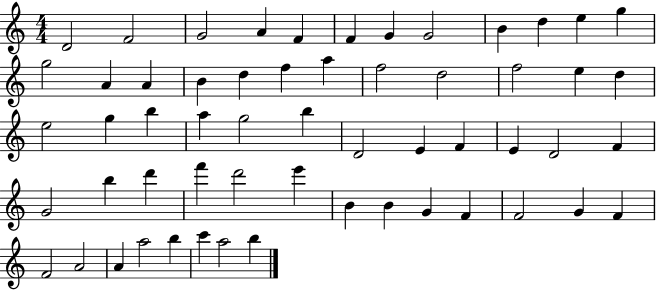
{
  \clef treble
  \numericTimeSignature
  \time 4/4
  \key c \major
  d'2 f'2 | g'2 a'4 f'4 | f'4 g'4 g'2 | b'4 d''4 e''4 g''4 | \break g''2 a'4 a'4 | b'4 d''4 f''4 a''4 | f''2 d''2 | f''2 e''4 d''4 | \break e''2 g''4 b''4 | a''4 g''2 b''4 | d'2 e'4 f'4 | e'4 d'2 f'4 | \break g'2 b''4 d'''4 | f'''4 d'''2 e'''4 | b'4 b'4 g'4 f'4 | f'2 g'4 f'4 | \break f'2 a'2 | a'4 a''2 b''4 | c'''4 a''2 b''4 | \bar "|."
}